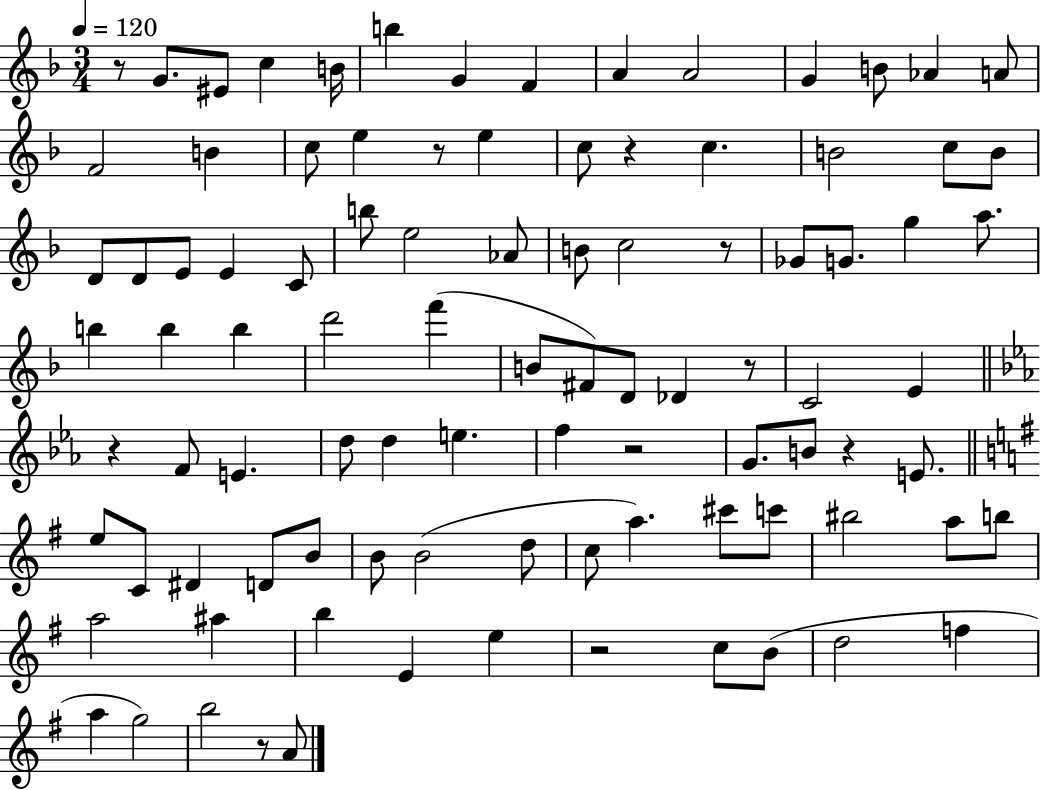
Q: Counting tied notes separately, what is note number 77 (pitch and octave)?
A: E5